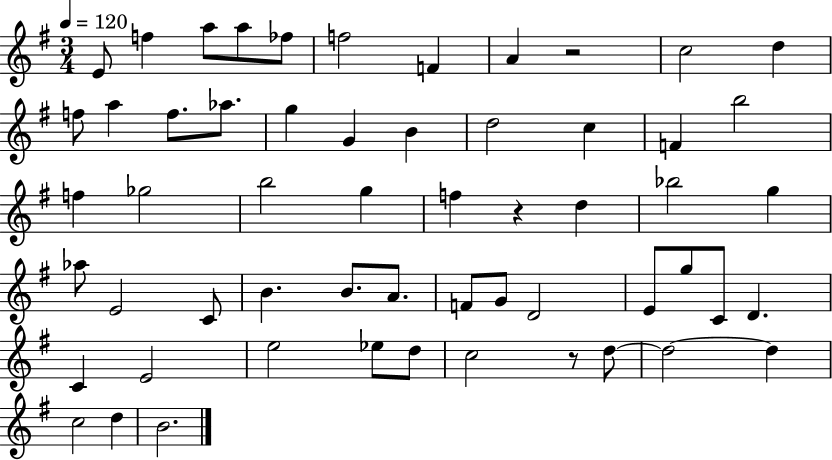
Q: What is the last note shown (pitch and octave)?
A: B4